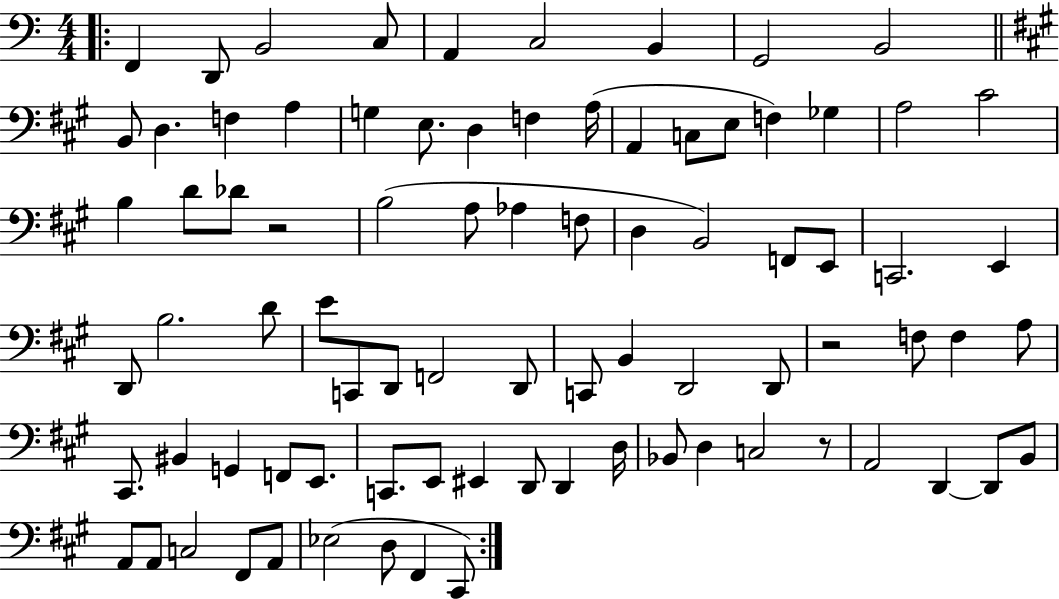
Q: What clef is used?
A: bass